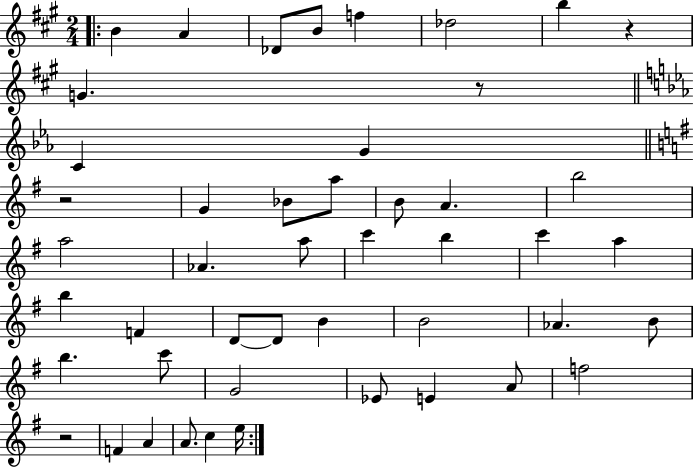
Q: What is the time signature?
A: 2/4